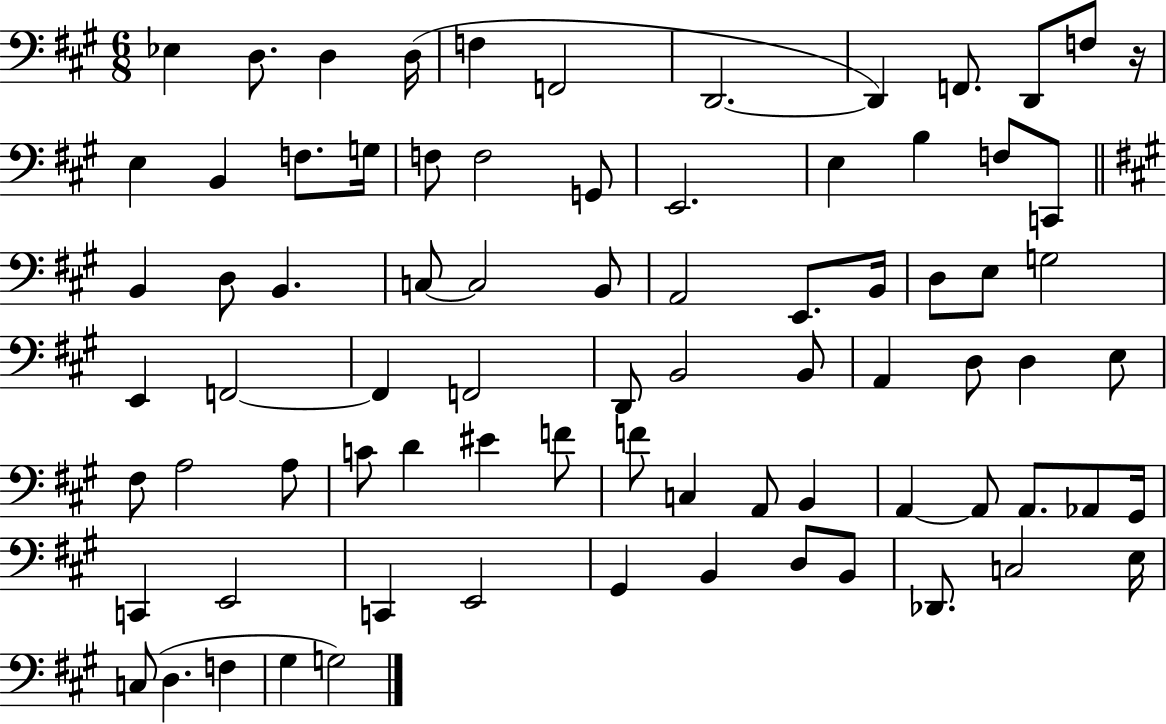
Eb3/q D3/e. D3/q D3/s F3/q F2/h D2/h. D2/q F2/e. D2/e F3/e R/s E3/q B2/q F3/e. G3/s F3/e F3/h G2/e E2/h. E3/q B3/q F3/e C2/e B2/q D3/e B2/q. C3/e C3/h B2/e A2/h E2/e. B2/s D3/e E3/e G3/h E2/q F2/h F2/q F2/h D2/e B2/h B2/e A2/q D3/e D3/q E3/e F#3/e A3/h A3/e C4/e D4/q E#4/q F4/e F4/e C3/q A2/e B2/q A2/q A2/e A2/e. Ab2/e G#2/s C2/q E2/h C2/q E2/h G#2/q B2/q D3/e B2/e Db2/e. C3/h E3/s C3/e D3/q. F3/q G#3/q G3/h